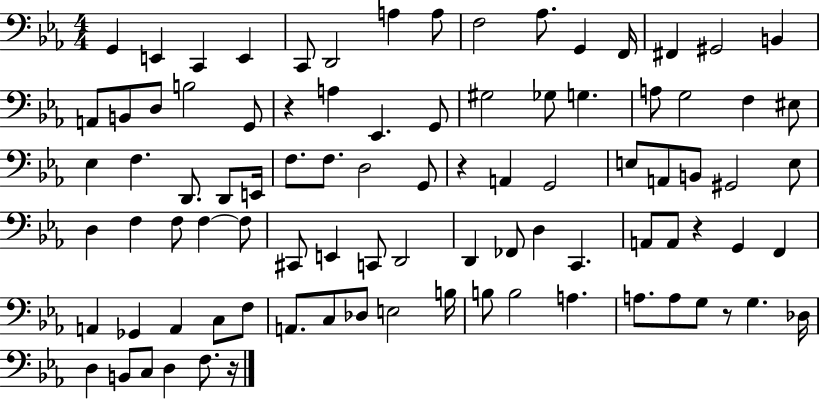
{
  \clef bass
  \numericTimeSignature
  \time 4/4
  \key ees \major
  g,4 e,4 c,4 e,4 | c,8 d,2 a4 a8 | f2 aes8. g,4 f,16 | fis,4 gis,2 b,4 | \break a,8 b,8 d8 b2 g,8 | r4 a4 ees,4. g,8 | gis2 ges8 g4. | a8 g2 f4 eis8 | \break ees4 f4. d,8. d,8 e,16 | f8. f8. d2 g,8 | r4 a,4 g,2 | e8 a,8 b,8 gis,2 e8 | \break d4 f4 f8 f4~ f8 | cis,8 e,4 c,8 d,2 | d,4 fes,8 d4 c,4. | a,8 a,8 r4 g,4 f,4 | \break a,4 ges,4 a,4 c8 f8 | a,8. c8 des8 e2 b16 | b8 b2 a4. | a8. a8 g8 r8 g4. des16 | \break d4 b,8 c8 d4 f8. r16 | \bar "|."
}